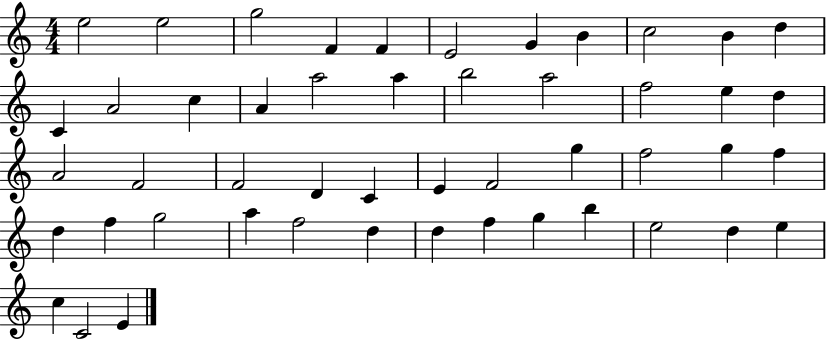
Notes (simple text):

E5/h E5/h G5/h F4/q F4/q E4/h G4/q B4/q C5/h B4/q D5/q C4/q A4/h C5/q A4/q A5/h A5/q B5/h A5/h F5/h E5/q D5/q A4/h F4/h F4/h D4/q C4/q E4/q F4/h G5/q F5/h G5/q F5/q D5/q F5/q G5/h A5/q F5/h D5/q D5/q F5/q G5/q B5/q E5/h D5/q E5/q C5/q C4/h E4/q